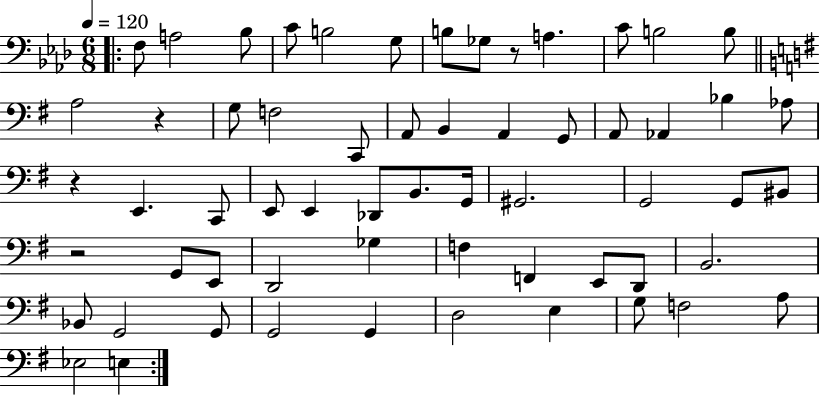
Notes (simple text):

F3/e A3/h Bb3/e C4/e B3/h G3/e B3/e Gb3/e R/e A3/q. C4/e B3/h B3/e A3/h R/q G3/e F3/h C2/e A2/e B2/q A2/q G2/e A2/e Ab2/q Bb3/q Ab3/e R/q E2/q. C2/e E2/e E2/q Db2/e B2/e. G2/s G#2/h. G2/h G2/e B#2/e R/h G2/e E2/e D2/h Gb3/q F3/q F2/q E2/e D2/e B2/h. Bb2/e G2/h G2/e G2/h G2/q D3/h E3/q G3/e F3/h A3/e Eb3/h E3/q